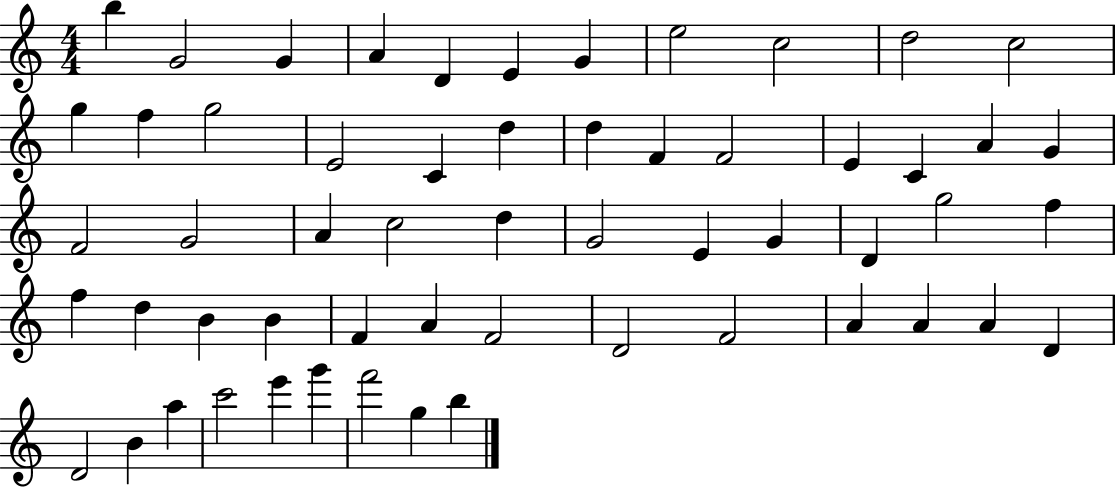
{
  \clef treble
  \numericTimeSignature
  \time 4/4
  \key c \major
  b''4 g'2 g'4 | a'4 d'4 e'4 g'4 | e''2 c''2 | d''2 c''2 | \break g''4 f''4 g''2 | e'2 c'4 d''4 | d''4 f'4 f'2 | e'4 c'4 a'4 g'4 | \break f'2 g'2 | a'4 c''2 d''4 | g'2 e'4 g'4 | d'4 g''2 f''4 | \break f''4 d''4 b'4 b'4 | f'4 a'4 f'2 | d'2 f'2 | a'4 a'4 a'4 d'4 | \break d'2 b'4 a''4 | c'''2 e'''4 g'''4 | f'''2 g''4 b''4 | \bar "|."
}